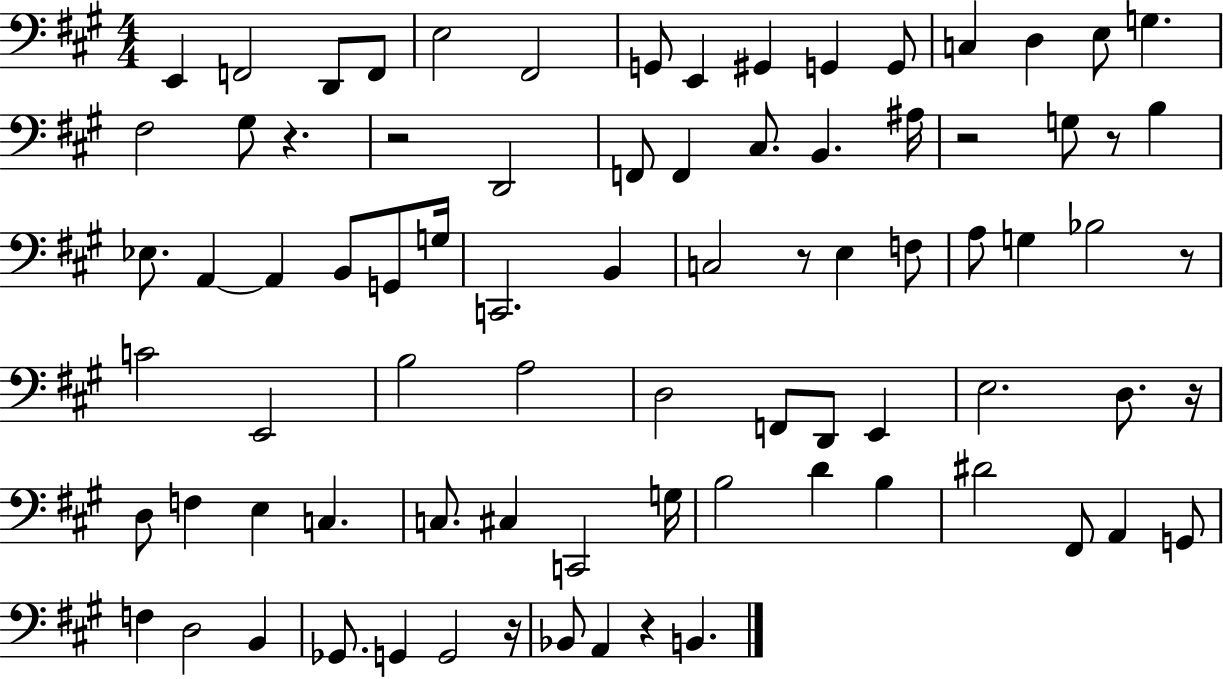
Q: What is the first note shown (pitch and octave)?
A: E2